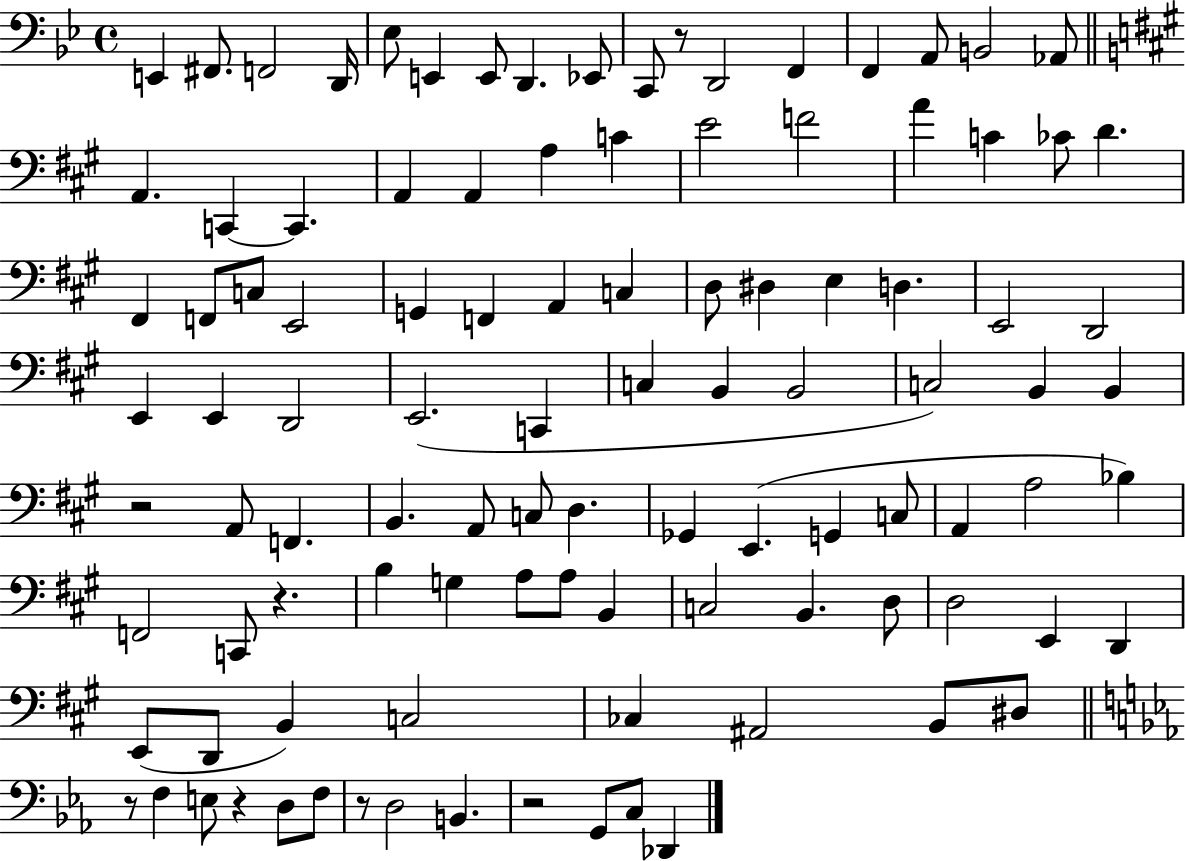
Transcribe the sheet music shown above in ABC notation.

X:1
T:
M:C
L:1/8
K:Bb clef=bass
=E,,2 ^F,,3/2 =F,,4 D,,/2 | E, =E,,2 =E,, D,,3 _E,, | C,, z D,,4 F,,2 | F,,2 A,, =B,,4 _A,, ||
K:A clef=bass
A,,3 =C,,2- =C,,3 | A,,2 A,,2 A,2 =C2 | E4 =F4 | A2 =C2 _C D3 |
F,,2 =F,, =C, E,,4 | =G,,2 =F,,2 A,,2 =C,2 | D, ^D,2 E,2 =D,3 | E,,4 D,,4 |
E,,2 E,,2 D,,4 | (E,,6 =C,,2 | =C,2 B,,2 B,,4 | =C,4) B,,2 B,,2 |
z4 A,, =F,,3 | B,,3 A,, =C, D,3 | _G,,2 (E,,3 =G,,2 =C, | A,,2 A,4 _B,2) |
=F,,4 =C,, z3 | B,2 =G,2 A, A, B,,2 | =C,4 B,,3 D, | D,4 E,,2 D,,2 |
(E,, D,, B,,2) =C,4 | _C,2 ^A,,4 B,, ^D, ||
K:Cm clef=bass
z F,2 =E, z2 D, F, | z D,4 =B,,3 | z4 G,, C, _D,,2 |]